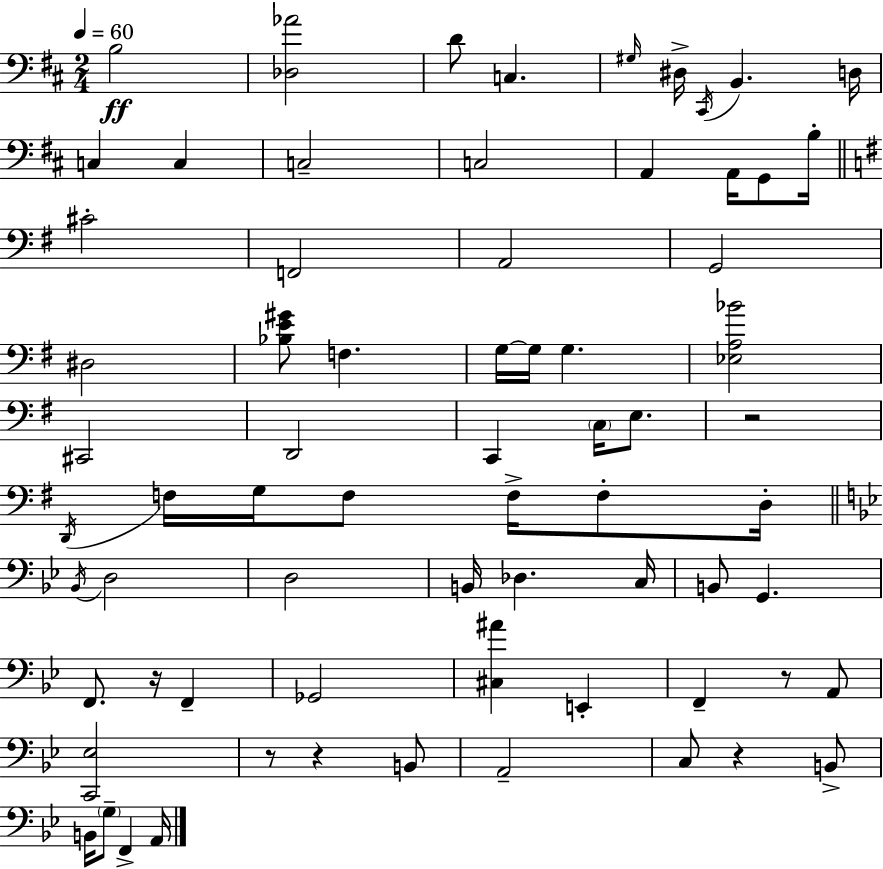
{
  \clef bass
  \numericTimeSignature
  \time 2/4
  \key d \major
  \tempo 4 = 60
  b2\ff | <des aes'>2 | d'8 c4. | \grace { gis16 } dis16-> \acciaccatura { cis,16 } b,4. d16 | \break c4 c4 | c2-- | c2 | a,4 a,16 g,8 b16-. | \break \bar "||" \break \key g \major cis'2-. | f,2 | a,2 | g,2 | \break dis2 | <bes e' gis'>8 f4. | g16~ g16 g4. | <ees a bes'>2 | \break cis,2 | d,2 | c,4 \parenthesize c16 e8. | r2 | \break \acciaccatura { d,16 } f16 g16 f8 f16-> f8-. d16-. | \bar "||" \break \key bes \major \acciaccatura { bes,16 } d2 | d2 | b,16 des4. c16 | b,8 g,4. | \break f,8. r16 f,4-- | ges,2 | <cis ais'>4 e,4-. | f,4-- r8 a,8 | \break <c, ees>2 | r8 r4 b,8 | a,2-- | c8 r4 b,8-> | \break b,16 \parenthesize g8-- f,4-> a,16 | \bar "|."
}